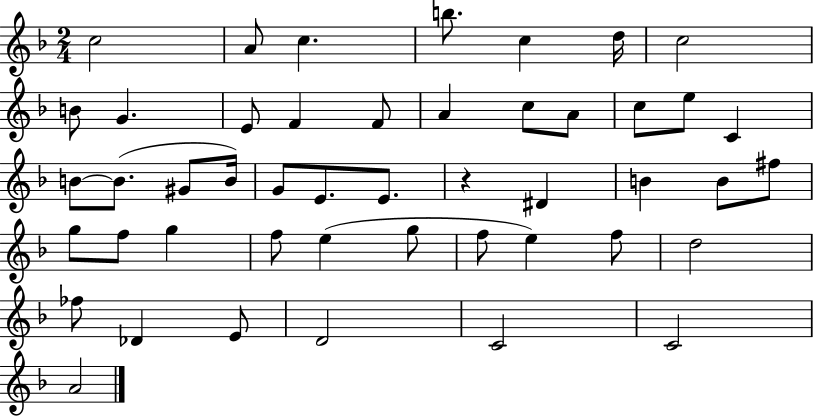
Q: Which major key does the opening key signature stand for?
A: F major